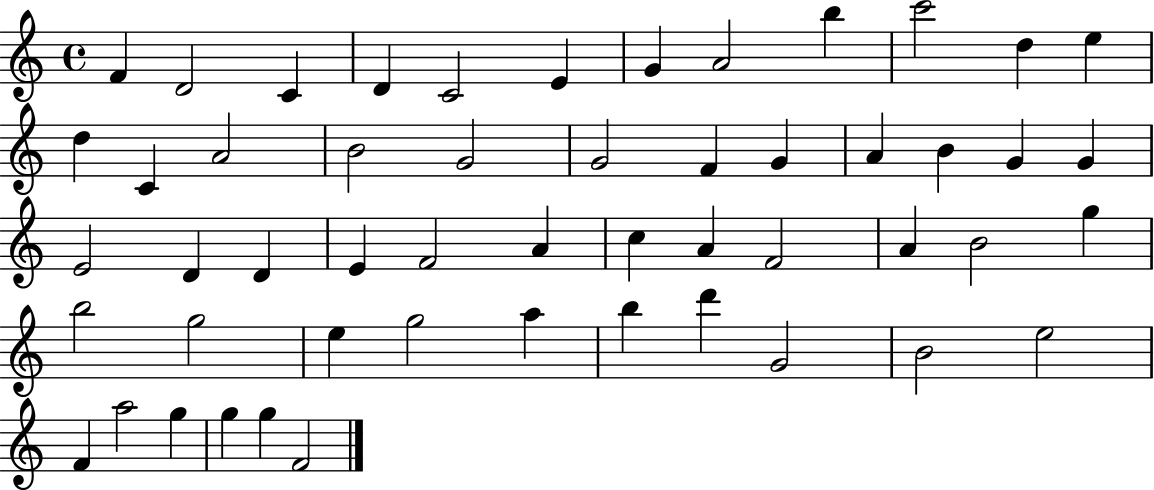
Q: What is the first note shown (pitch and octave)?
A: F4